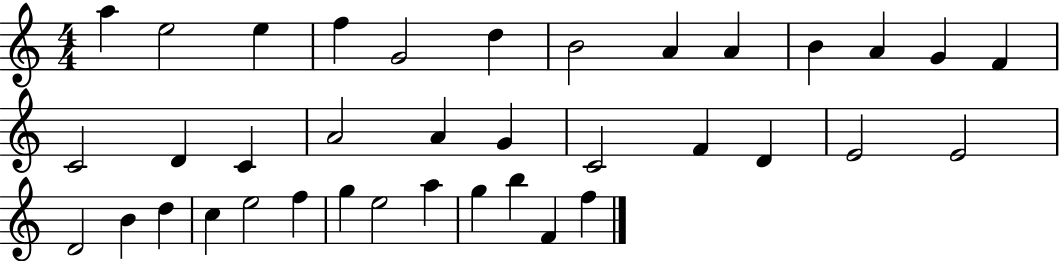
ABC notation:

X:1
T:
M:4/4
L:1/8
K:C
a2 e4 e2 | f2 G4 d2 | B4 A2 A2 | B2 A2 G2 F2 |
C4 D2 C2 | A4 A2 G2 | C4 F2 D2 | E4 E4 |
D4 B2 d2 | c2 e4 f2 | g2 e4 a2 | g2 b2 F2 f2 |]